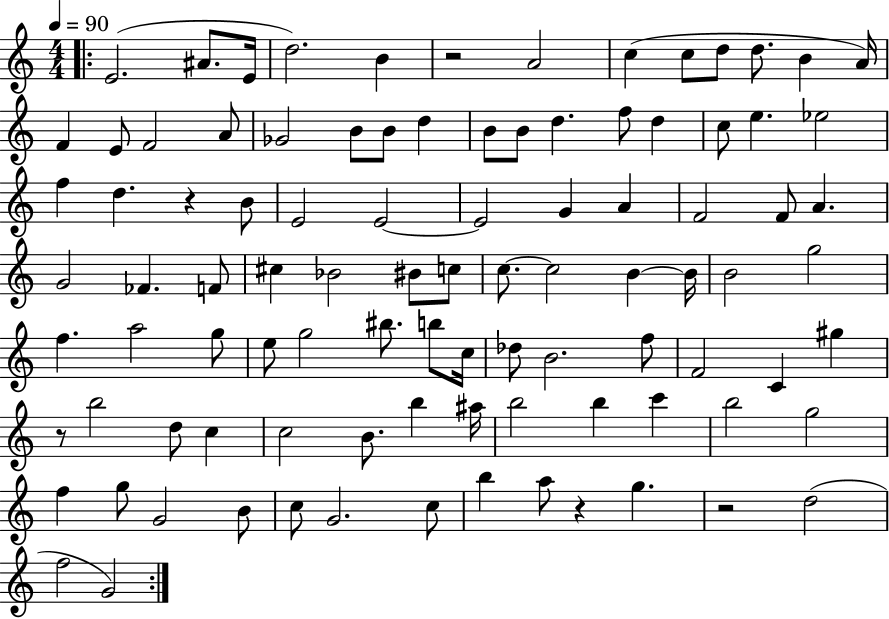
{
  \clef treble
  \numericTimeSignature
  \time 4/4
  \key c \major
  \tempo 4 = 90
  \repeat volta 2 { \bar ".|:" e'2.( ais'8. e'16 | d''2.) b'4 | r2 a'2 | c''4( c''8 d''8 d''8. b'4 a'16) | \break f'4 e'8 f'2 a'8 | ges'2 b'8 b'8 d''4 | b'8 b'8 d''4. f''8 d''4 | c''8 e''4. ees''2 | \break f''4 d''4. r4 b'8 | e'2 e'2~ | e'2 g'4 a'4 | f'2 f'8 a'4. | \break g'2 fes'4. f'8 | cis''4 bes'2 bis'8 c''8 | c''8.~ c''2 b'4~ b'16 | b'2 g''2 | \break f''4. a''2 g''8 | e''8 g''2 bis''8. b''8 c''16 | des''8 b'2. f''8 | f'2 c'4 gis''4 | \break r8 b''2 d''8 c''4 | c''2 b'8. b''4 ais''16 | b''2 b''4 c'''4 | b''2 g''2 | \break f''4 g''8 g'2 b'8 | c''8 g'2. c''8 | b''4 a''8 r4 g''4. | r2 d''2( | \break f''2 g'2) | }
}